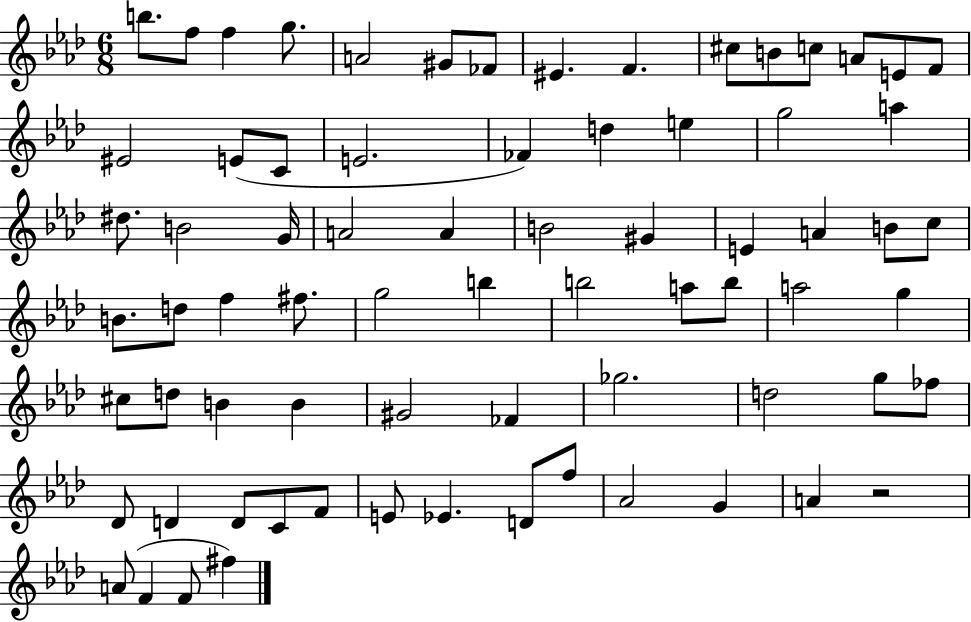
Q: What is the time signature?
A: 6/8